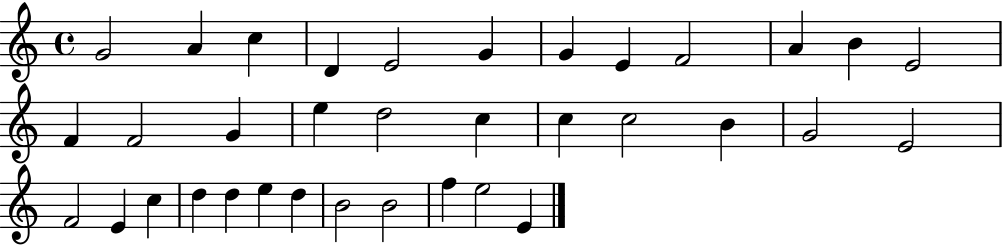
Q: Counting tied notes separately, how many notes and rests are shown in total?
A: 35